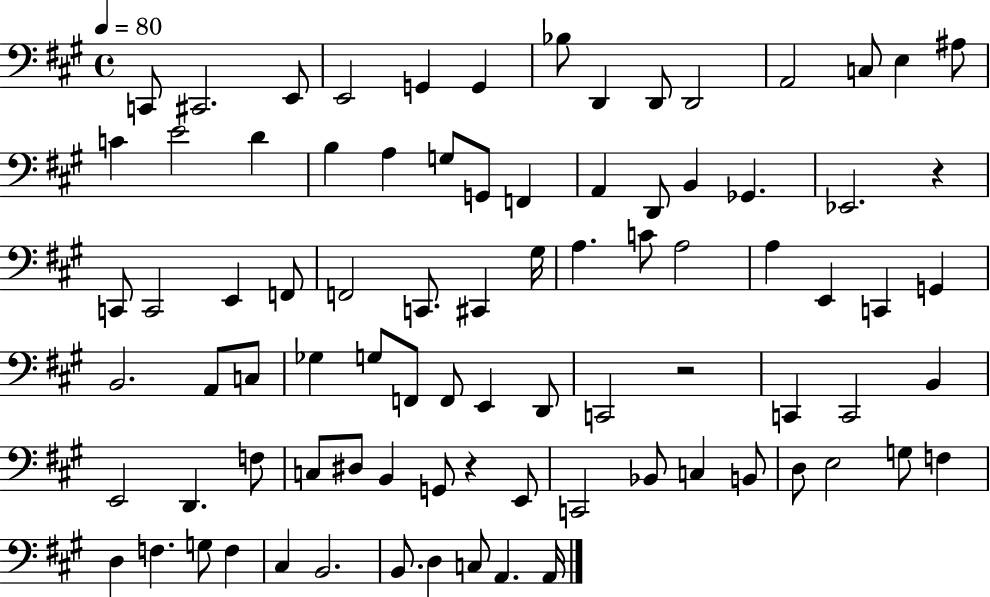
X:1
T:
M:C
L:1/8
Q:1/4=80
K:A clef=bass
=C,, ^C,,6 E,, | E,,4 =G,,2 =G,,2 | _B, D,,2 D,, D,,4 | A,,4 =C, E,2 ^A, |
=C2 E4 D2 | B,2 A,2 =G, =G,, =F,,2 | A,,2 D,, B,,2 _G,,3 | _E,,6 z2 |
=C,, =C,,4 E,,2 =F,, | =F,,4 =C,,3/2 ^C,,2 G,/2 | A,3 =C A,4 | A,2 E,,2 =C,,2 =G,,2 |
B,,6 A,, =C, | _G,2 =G, =F,, =F,, E,,2 D,, | =C,,4 z4 | =C,,2 =C,,4 B,,2 |
E,,4 D,,3 =F, | =C, ^D, B,,2 =G,, z2 E,, | =C,,4 _B,, =C,2 =B,, | D, E,4 =G, =F,2 |
D,2 =F,3 =G, =F,2 | C,2 B,,6 | B,,3/2 D,2 =C, A,,3 A,,/2 |]